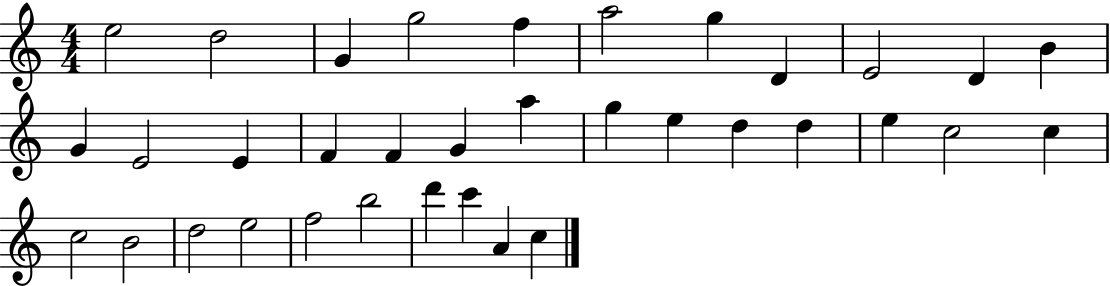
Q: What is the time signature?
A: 4/4